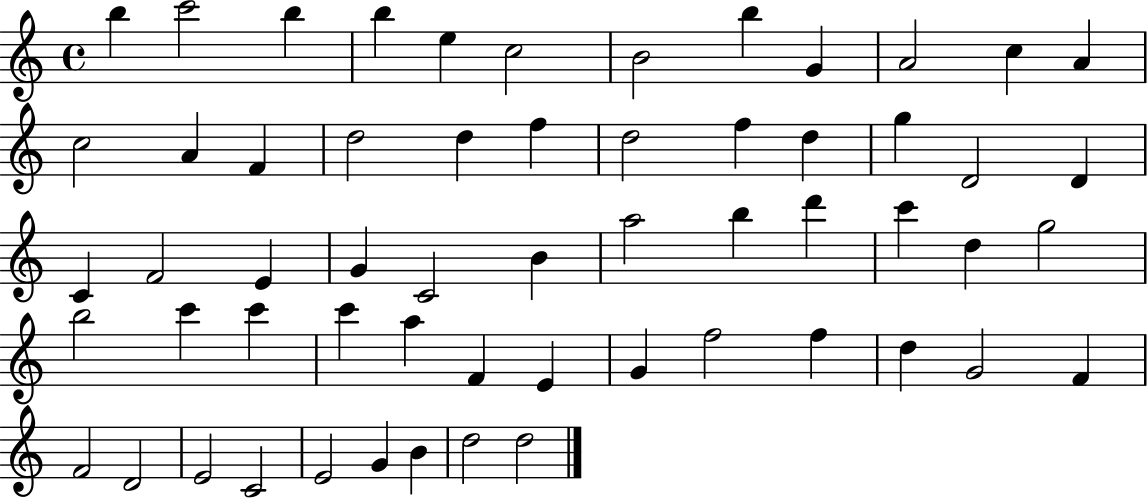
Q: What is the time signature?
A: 4/4